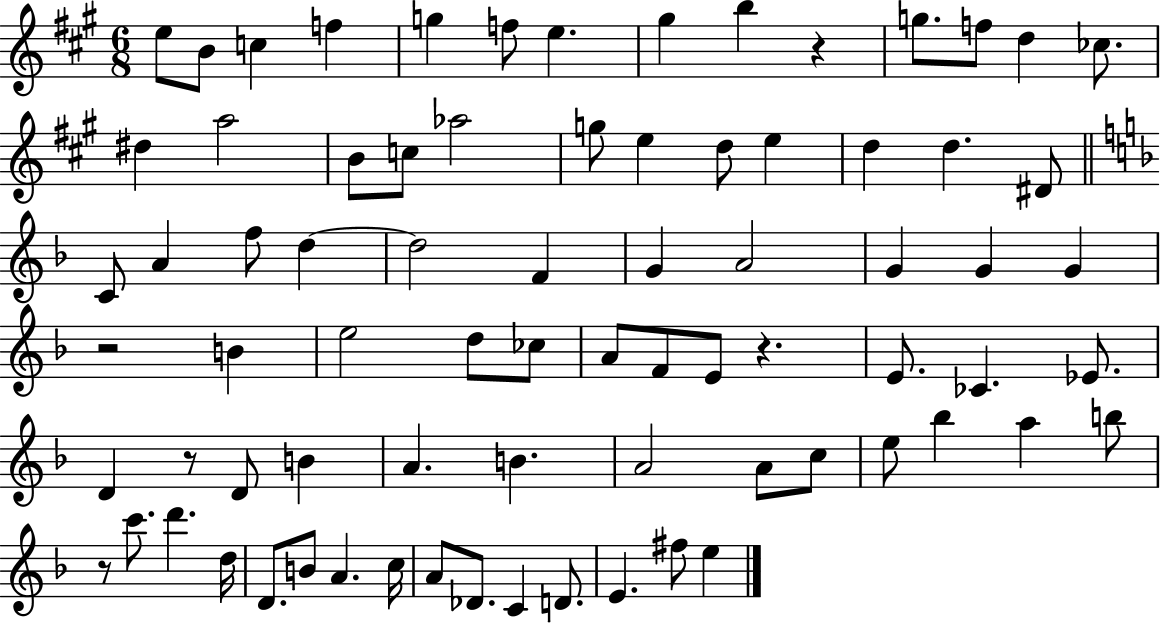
X:1
T:
M:6/8
L:1/8
K:A
e B =c2 =f2 | =g2 =f e3 | g2 b2 z2 | =g3/2 =f d2 _c3/2 |
^d2 a4 | B =c _a4 | =g e2 d e2 | d2 d3 ^D ||
K:F
C A2 f d2- | d4 F2 | G2 A4 | G2 G2 G2 |
z4 =B2 | e4 d _c | A F E z3 | E3/2 _C3 _E3/2 |
D2 z D =B2 | A3 =B3 | A4 A c | e b2 a2 =b |
z c'3/2 d'3 d/2 | D3/2 =B A3 c/2 | A _D3/2 C2 =D3/2 | E3 ^f e2 |]